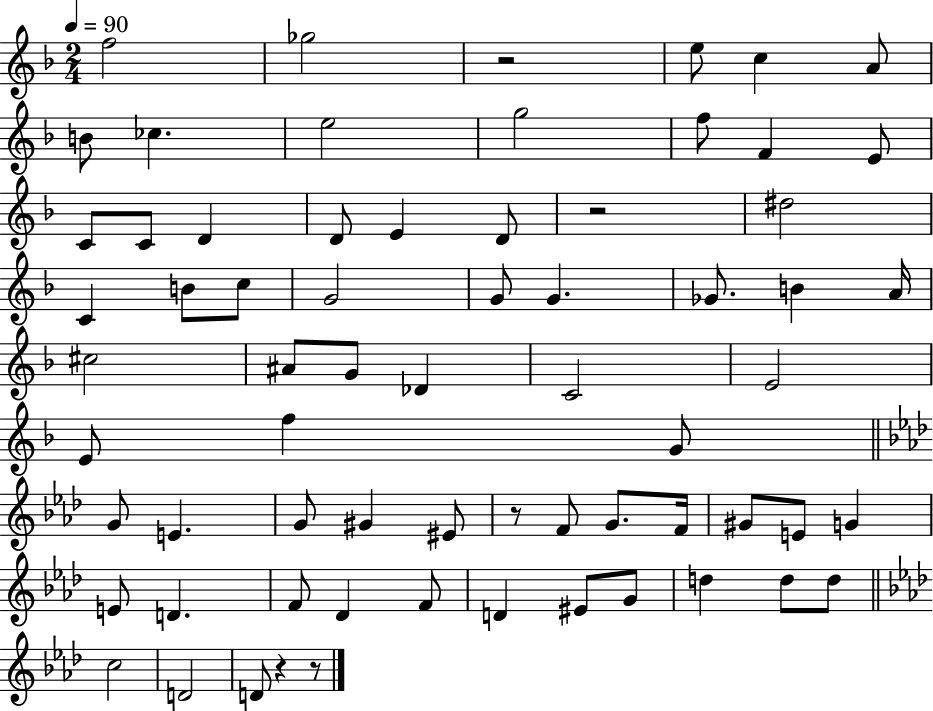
F5/h Gb5/h R/h E5/e C5/q A4/e B4/e Cb5/q. E5/h G5/h F5/e F4/q E4/e C4/e C4/e D4/q D4/e E4/q D4/e R/h D#5/h C4/q B4/e C5/e G4/h G4/e G4/q. Gb4/e. B4/q A4/s C#5/h A#4/e G4/e Db4/q C4/h E4/h E4/e F5/q G4/e G4/e E4/q. G4/e G#4/q E#4/e R/e F4/e G4/e. F4/s G#4/e E4/e G4/q E4/e D4/q. F4/e Db4/q F4/e D4/q E#4/e G4/e D5/q D5/e D5/e C5/h D4/h D4/e R/q R/e